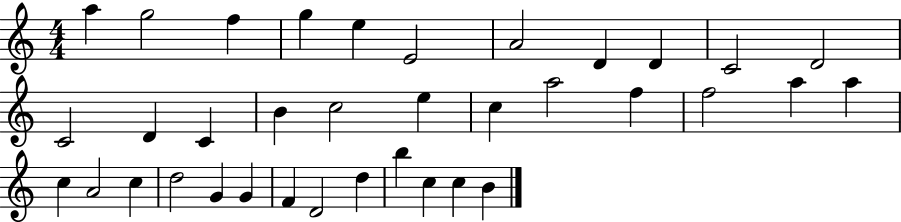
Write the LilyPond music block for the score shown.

{
  \clef treble
  \numericTimeSignature
  \time 4/4
  \key c \major
  a''4 g''2 f''4 | g''4 e''4 e'2 | a'2 d'4 d'4 | c'2 d'2 | \break c'2 d'4 c'4 | b'4 c''2 e''4 | c''4 a''2 f''4 | f''2 a''4 a''4 | \break c''4 a'2 c''4 | d''2 g'4 g'4 | f'4 d'2 d''4 | b''4 c''4 c''4 b'4 | \break \bar "|."
}